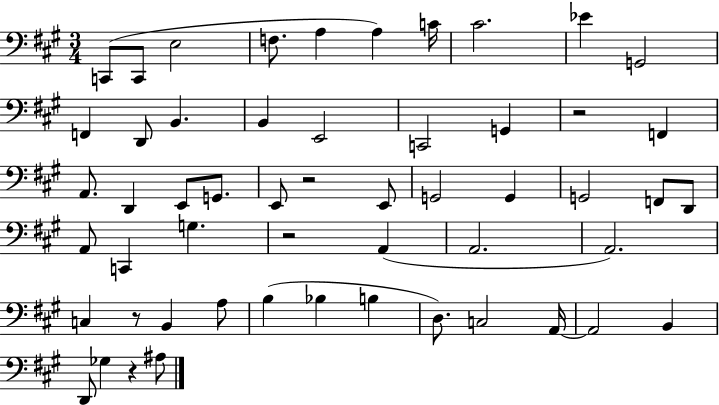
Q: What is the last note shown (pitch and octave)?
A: A#3